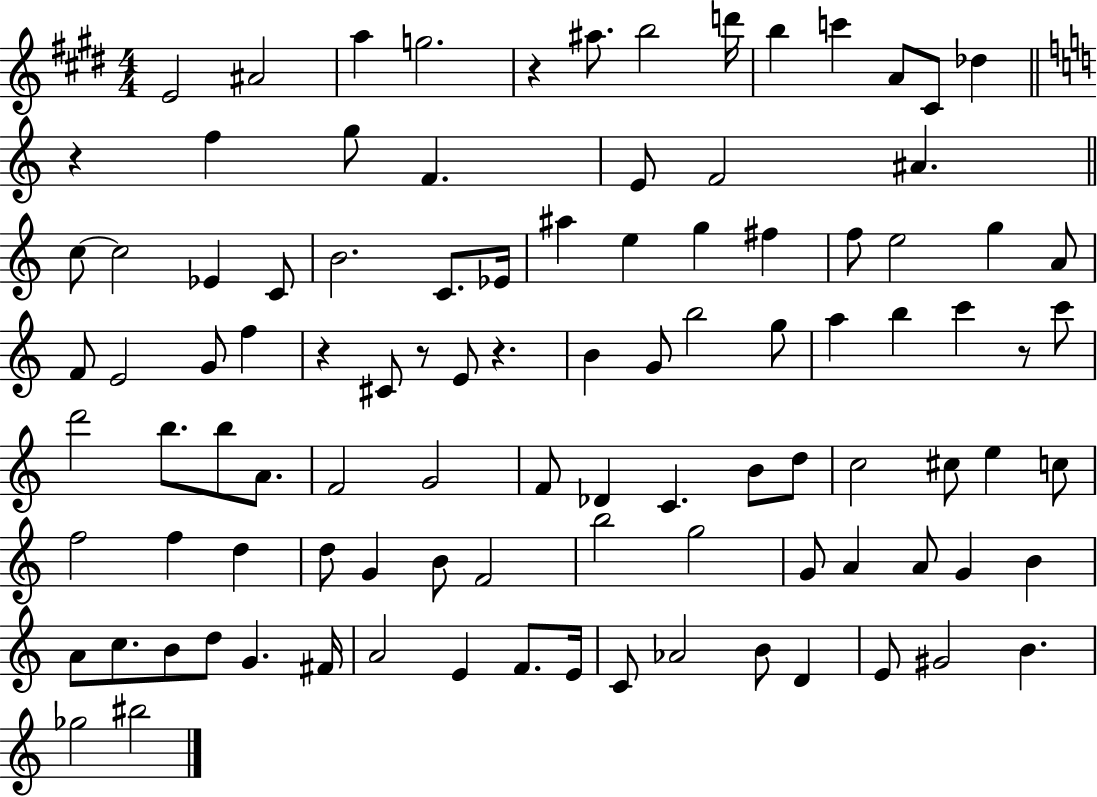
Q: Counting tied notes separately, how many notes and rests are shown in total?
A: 101